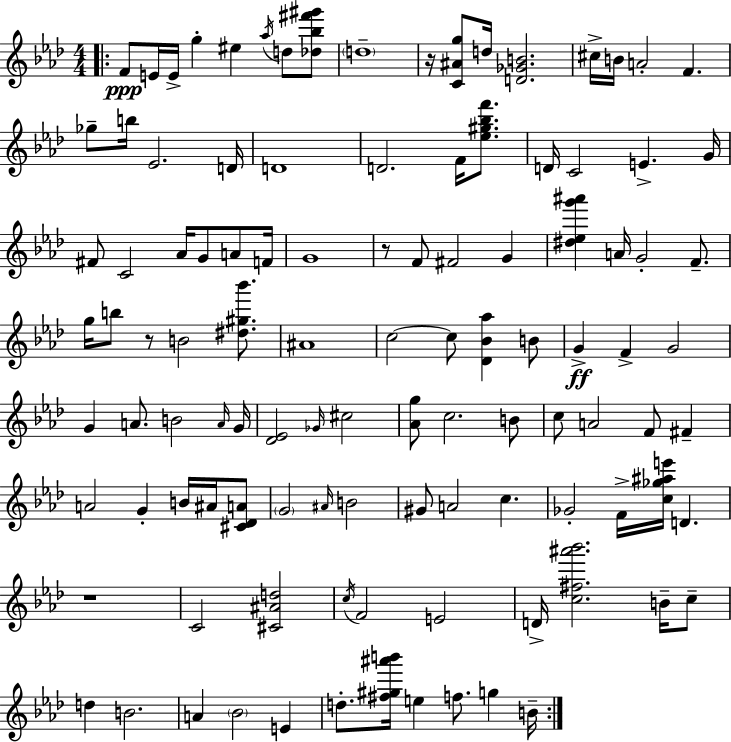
X:1
T:
M:4/4
L:1/8
K:Ab
|: !ppp!F =E/2 !accent!=E/2 .g2 ^e2 {/a/2} =d [_db^f'^g'] | !tenuto!=d8 | z/2 [C^Ag] =d/2 [=D_G=B]6 | !accent!^c/2 =B/2 .=A4 F3 |
!tenuto!_g =b/2 E6 =D/2 | =D8 | =D6 F/2 [e^gbf']3/2 | =D/2 C4 !accent!=E3 G/2 |
^F C4 A/2 G =A =F/2 | G8 | z F ^F4 G2 | [^deg'^a']2 =A/2 .G4 !tenuto!F3/2 |
g/2 =b z =B4 [^d^g_b']3/2 | ^A8 | c4- c [DBa]2 =B | !ff!!accent!G2 !accent!F2 G4 |
G2 =A3/2 =B4 {=A/2} G/2 | [DE]4 {_G/2} ^c4 | [Ag] c6 =B | c =A4 F !tenuto!^F2 |
=A4 .G2 =B/2 ^A/2 [^CD=A] | G4 {^A/2} =B4 | ^G =A4 c3 | ._G4 !accent!F/2 [c_g^a=e']/2 =D3 |
z8 | C4 [^C^A=d]4 | {/c/2} F4 =E4 | !accent!=D/2 [c^f^a'b']6 !tenuto!=B/2 !tenuto!c |
=d2 =B6 | =A2 B4 =E2 | .=d3/2 [^f^g^a'=b']/2 =e2 =f3/2 =g2 !tenuto!=B/2 :|